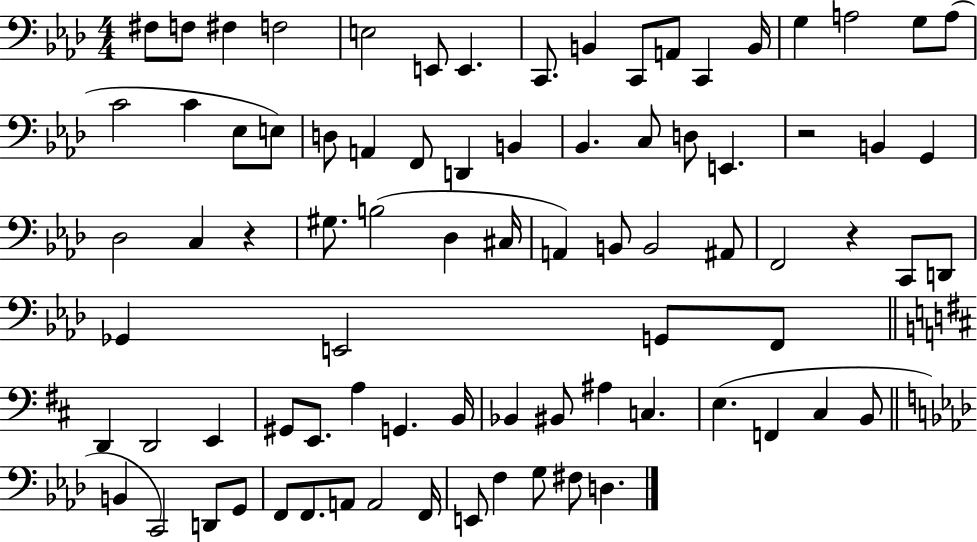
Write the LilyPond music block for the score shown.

{
  \clef bass
  \numericTimeSignature
  \time 4/4
  \key aes \major
  fis8 f8 fis4 f2 | e2 e,8 e,4. | c,8. b,4 c,8 a,8 c,4 b,16 | g4 a2 g8 a8( | \break c'2 c'4 ees8 e8) | d8 a,4 f,8 d,4 b,4 | bes,4. c8 d8 e,4. | r2 b,4 g,4 | \break des2 c4 r4 | gis8. b2( des4 cis16 | a,4) b,8 b,2 ais,8 | f,2 r4 c,8 d,8 | \break ges,4 e,2 g,8 f,8 | \bar "||" \break \key d \major d,4 d,2 e,4 | gis,8 e,8. a4 g,4. b,16 | bes,4 bis,8 ais4 c4. | e4.( f,4 cis4 b,8 | \break \bar "||" \break \key aes \major b,4 c,2) d,8 g,8 | f,8 f,8. a,8 a,2 f,16 | e,8 f4 g8 fis8 d4. | \bar "|."
}